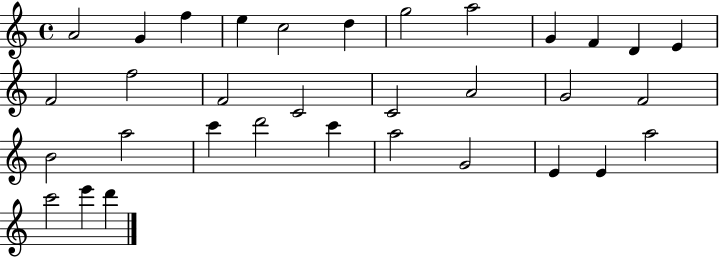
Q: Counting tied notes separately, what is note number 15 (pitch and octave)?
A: F4